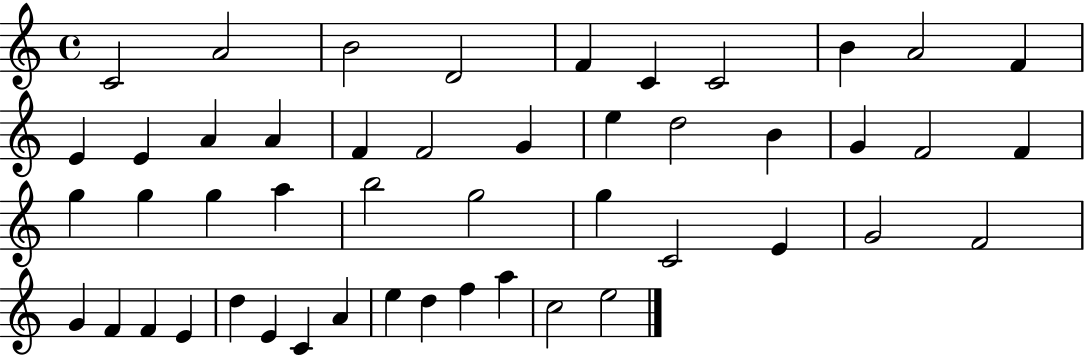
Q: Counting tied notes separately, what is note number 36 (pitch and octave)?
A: F4